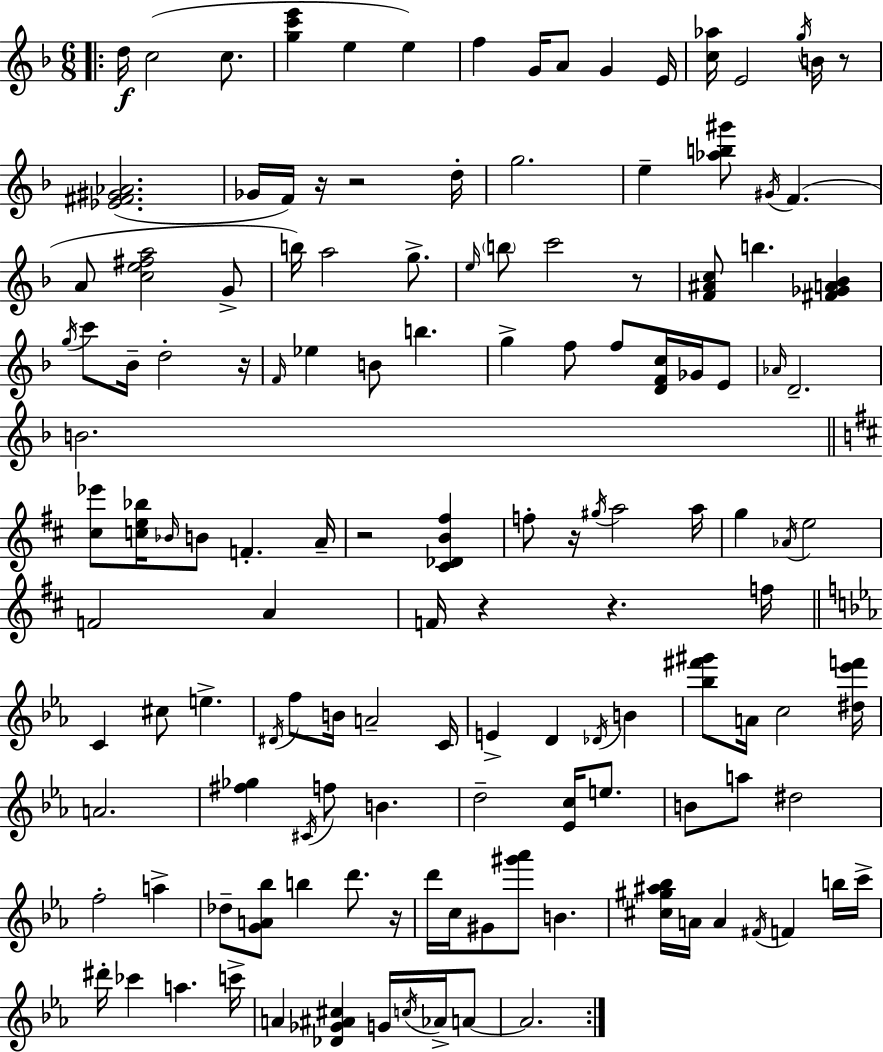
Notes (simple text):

D5/s C5/h C5/e. [G5,C6,E6]/q E5/q E5/q F5/q G4/s A4/e G4/q E4/s [C5,Ab5]/s E4/h {G5/s} B4/s R/e [Eb4,F#4,G#4,Ab4]/h. Gb4/s F4/s R/s R/h D5/s G5/h. E5/q [Ab5,B5,G#6]/e {G#4/s} F4/q. A4/e [C5,E5,F#5,A5]/h G4/e B5/s A5/h G5/e. {E5/s} B5/e C6/h R/e [F4,A#4,C5]/e B5/q. [F#4,Gb4,A4,Bb4]/q {G5/s} C6/e Bb4/s D5/h R/s {F4/s} Eb5/q B4/e B5/q. G5/q F5/e F5/e [D4,F4,C5]/s Gb4/s E4/e {Ab4/s} D4/h. B4/h. [C#5,Eb6]/e [C5,E5,Bb5]/s {Bb4/s} B4/e F4/q. A4/s R/h [C#4,Db4,B4,F#5]/q F5/e R/s {G#5/s} A5/h A5/s G5/q {Ab4/s} E5/h F4/h A4/q F4/s R/q R/q. F5/s C4/q C#5/e E5/q. {D#4/s} F5/e B4/s A4/h C4/s E4/q D4/q {Db4/s} B4/q [Bb5,F#6,G#6]/e A4/s C5/h [D#5,Eb6,F6]/s A4/h. [F#5,Gb5]/q {C#4/s} F5/e B4/q. D5/h [Eb4,C5]/s E5/e. B4/e A5/e D#5/h F5/h A5/q Db5/e [G4,A4,Bb5]/e B5/q D6/e. R/s D6/s C5/s G#4/e [G#6,Ab6]/e B4/q. [C#5,G#5,A#5,Bb5]/s A4/s A4/q {F#4/s} F4/q B5/s C6/s D#6/s Cb6/q A5/q. C6/s A4/q [Db4,Gb4,A#4,C#5]/q G4/s {C5/s} Ab4/s A4/e A4/h.